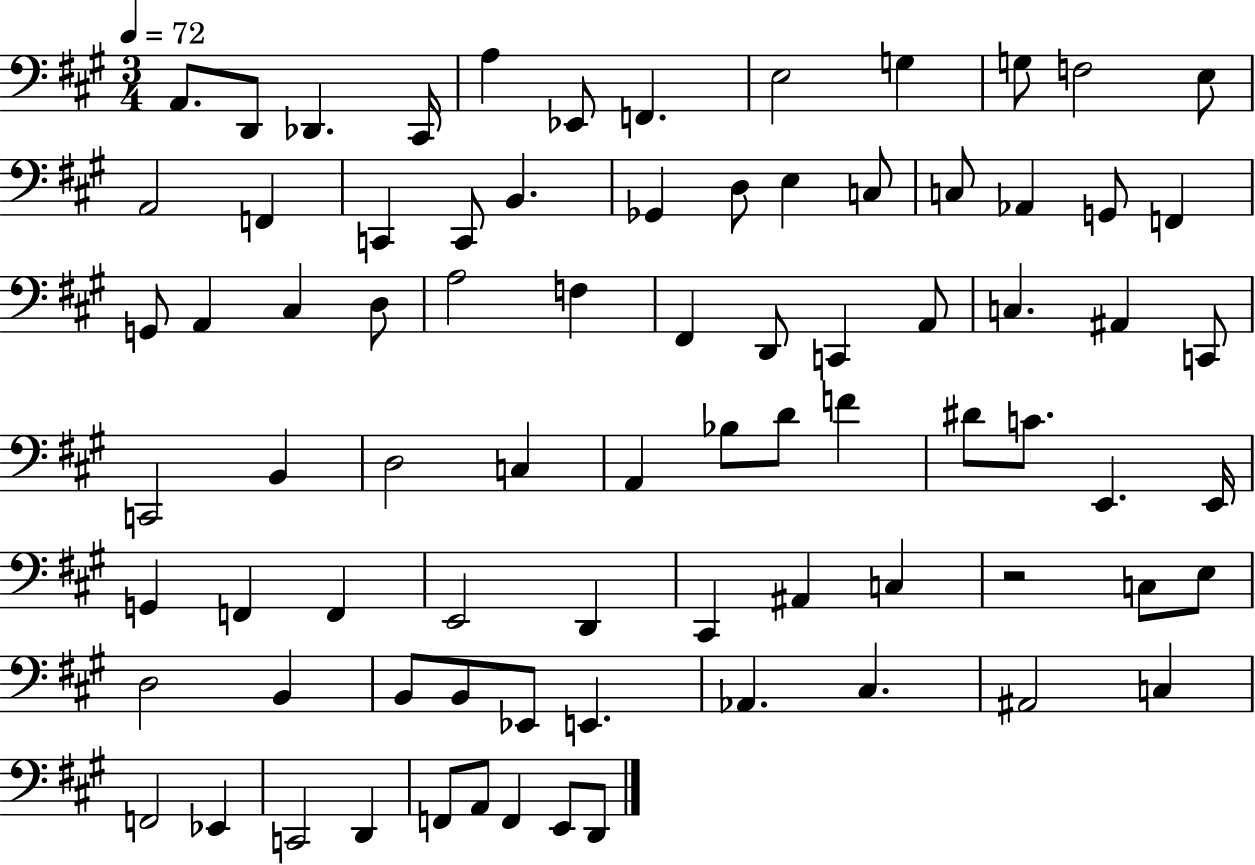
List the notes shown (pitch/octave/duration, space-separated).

A2/e. D2/e Db2/q. C#2/s A3/q Eb2/e F2/q. E3/h G3/q G3/e F3/h E3/e A2/h F2/q C2/q C2/e B2/q. Gb2/q D3/e E3/q C3/e C3/e Ab2/q G2/e F2/q G2/e A2/q C#3/q D3/e A3/h F3/q F#2/q D2/e C2/q A2/e C3/q. A#2/q C2/e C2/h B2/q D3/h C3/q A2/q Bb3/e D4/e F4/q D#4/e C4/e. E2/q. E2/s G2/q F2/q F2/q E2/h D2/q C#2/q A#2/q C3/q R/h C3/e E3/e D3/h B2/q B2/e B2/e Eb2/e E2/q. Ab2/q. C#3/q. A#2/h C3/q F2/h Eb2/q C2/h D2/q F2/e A2/e F2/q E2/e D2/e